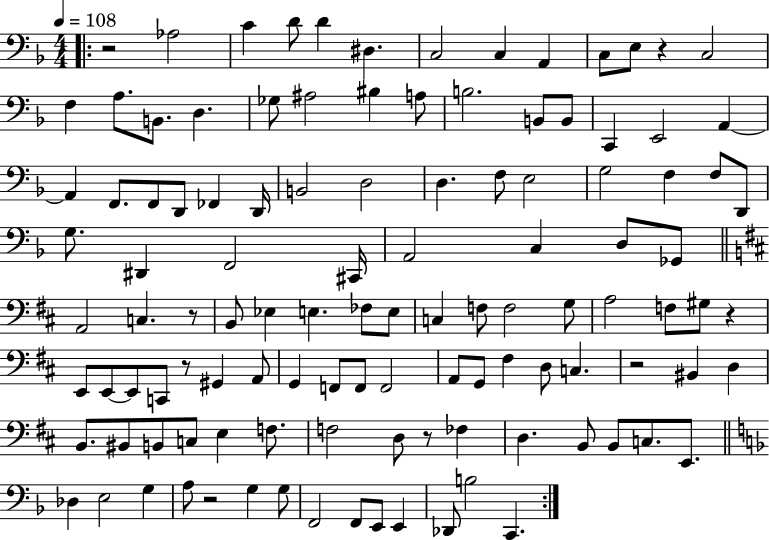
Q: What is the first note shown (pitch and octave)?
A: Ab3